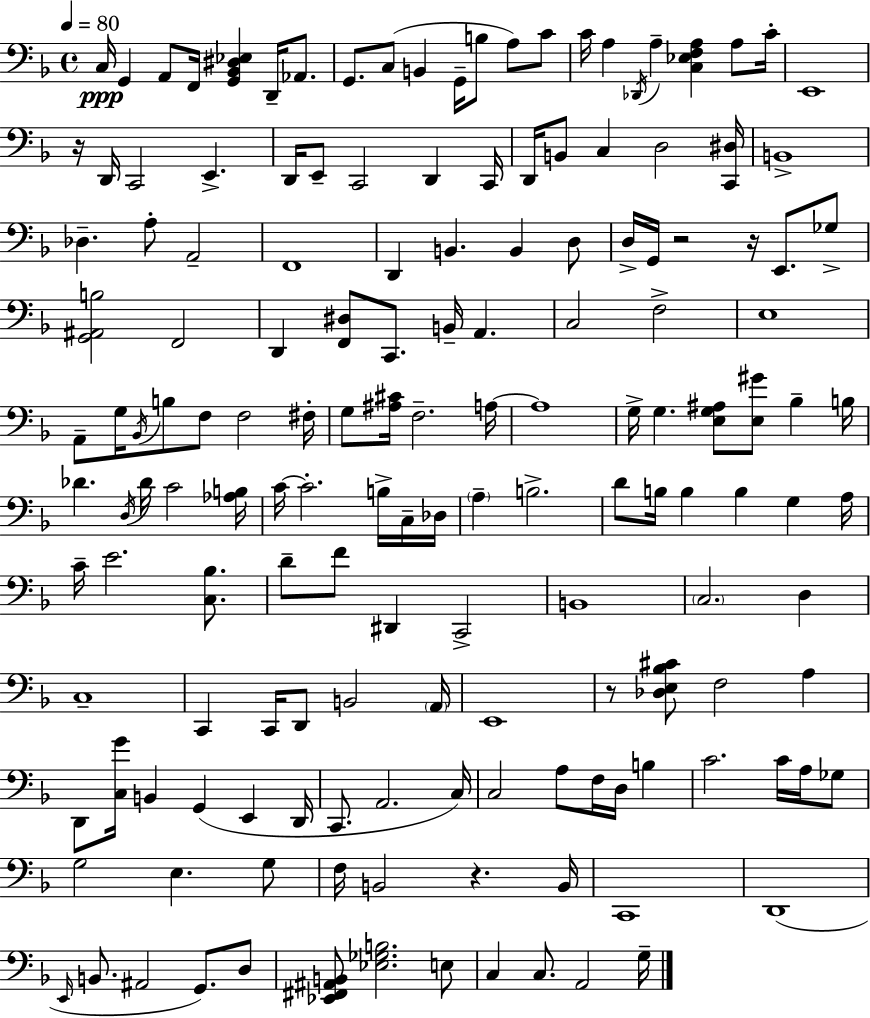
{
  \clef bass
  \time 4/4
  \defaultTimeSignature
  \key f \major
  \tempo 4 = 80
  c16\ppp g,4 a,8 f,16 <g, bes, dis ees>4 d,16-- aes,8. | g,8. c8( b,4 g,16-- b8 a8) c'8 | c'16 a4 \acciaccatura { des,16 } a4-- <c ees f a>4 a8 c'16-. | e,1 | \break r16 d,16 c,2 e,4.-> | d,16 e,8-- c,2 d,4 c,16 | d,16 b,8 c4 d2 <c, dis>16 | b,1-> | \break des4.-- a8-. a,2-- | f,1 | d,4 b,4. b,4 d8 | d16-> g,16 r2 r16 e,8. ges8-> | \break <g, ais, b>2 f,2 | d,4 <f, dis>8 c,8. b,16-- a,4. | c2 f2-> | e1 | \break a,8-- g16 \acciaccatura { bes,16 } b8 f8 f2 fis16-. | g8 <ais cis'>16 f2.-- a16~ | a1 | g16-> g4. <e g ais>8 <e gis'>8 bes4-- b16 | \break des'4. \acciaccatura { d16 } des'16 c'2 <aes b>16 | c'16~ c'2.-. b16-> c16-- des16 | \parenthesize a4-- b2.-> | d'8 b16 b4 b4 g4 a16 | \break c'16-- e'2. <c bes>8. | d'8-- f'8 dis,4 c,2-> | b,1 | \parenthesize c2. d4 | \break c1-- | c,4 c,16 d,8 b,2 \parenthesize a,16 | e,1 | r8 <des e bes cis'>8 f2 a4 | \break d,8 <c g'>16 b,4 g,4( e,4 d,16 | c,8. a,2. c16) | c2 a8 f16 d16 b4 | c'2. c'16 a16 ges8 | \break g2 e4. g8 | f16 b,2 r4. b,16 | c,1 | d,1( | \break \grace { e,16 } b,8. ais,2 g,8.) d8 | <ees, fis, ais, b,>8 <ees ges b>2. e8 | c4 c8. a,2 g16-- | \bar "|."
}